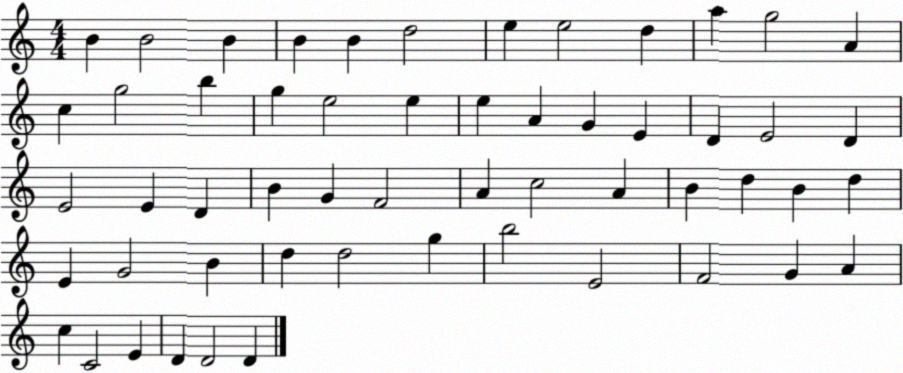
X:1
T:
M:4/4
L:1/8
K:C
B2 B4 B2 | B2 B2 d4 | e2 e4 d2 | a2 g4 A2 |
c2 g4 b2 | g2 e4 e2 | e2 A2 G2 E2 | D2 E4 D2 |
E4 E2 D2 | B2 G2 F4 | A2 c4 A2 | B2 d2 B2 d2 |
E2 G4 B2 | d2 d4 g2 | b4 E4 | F4 G2 A2 |
c2 C4 E2 | D2 D4 D2 |]